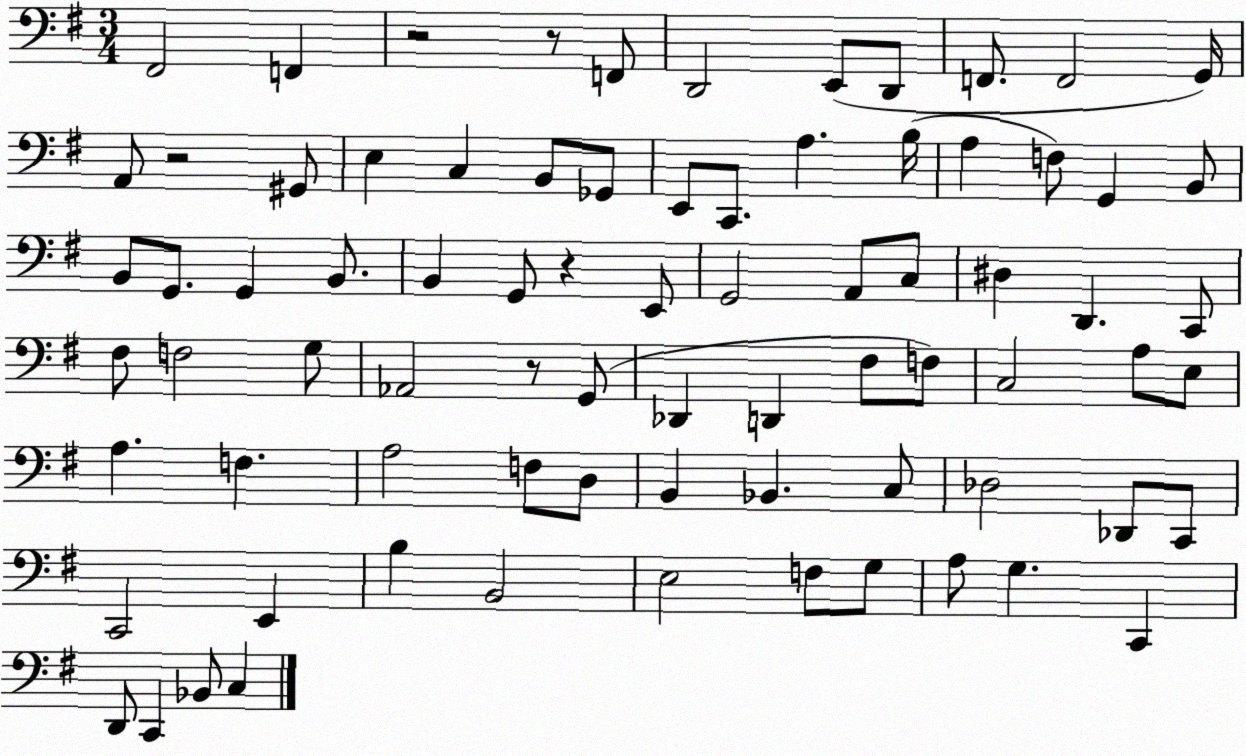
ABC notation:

X:1
T:
M:3/4
L:1/8
K:G clef=bass
F,,4 =F,,2 | z4 z =F,, | D,,4 (E,, D,, | =F,,3/2 =F,,4 G,,/2) |
A,, z4 ^G,, | E,2 C,2 B,, _G,, | E,, C,,3/2 A,3 (B,/2 | A,2 =F,) G,,2 B,, |
B,, G,,3/2 G,,2 B,,3/2 | B,,2 G,, z2 E,, | G,,4 A,, C, | ^D,2 =D,,3 C,, |
F, =F,4 G, | _A,,4 z (G,, | _D,,2 =D,,2 F, =F,) | C,4 A, E, |
A,3 =F,3 | A,4 =F, D, | B,,2 _B,,3 C, | _D,4 _D,, C,, |
C,,4 E,,2 | B,2 B,,4 | E,4 =F, G, | A, G,3 C,,2 |
D,, C,,2 _B,, C,2 |]